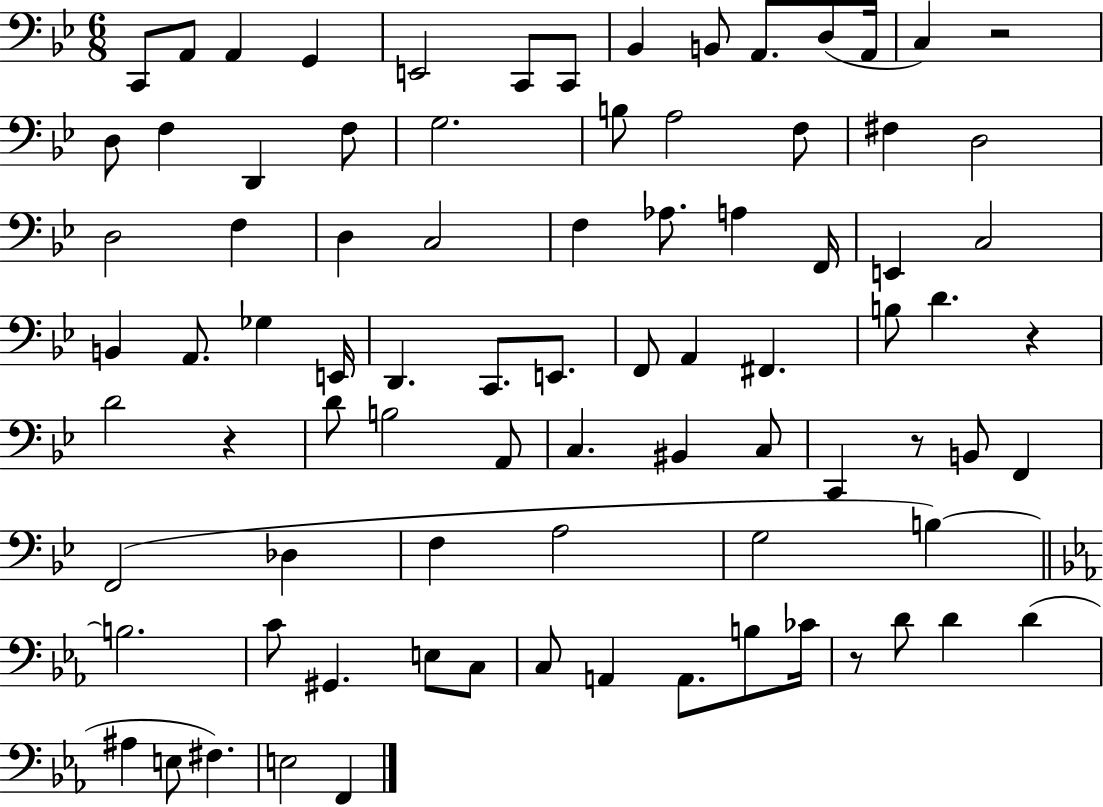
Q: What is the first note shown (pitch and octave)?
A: C2